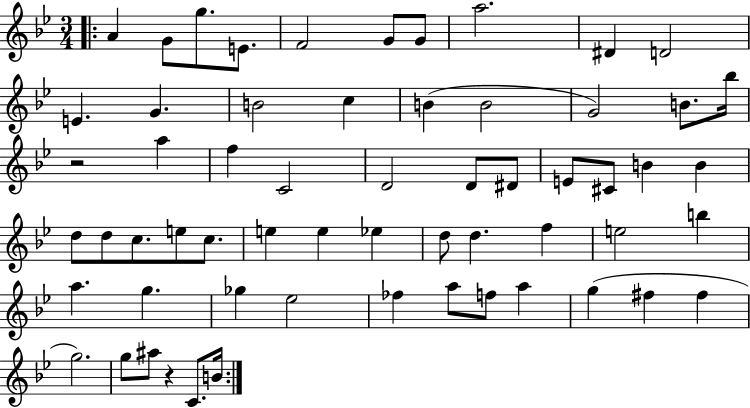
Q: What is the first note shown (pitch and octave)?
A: A4